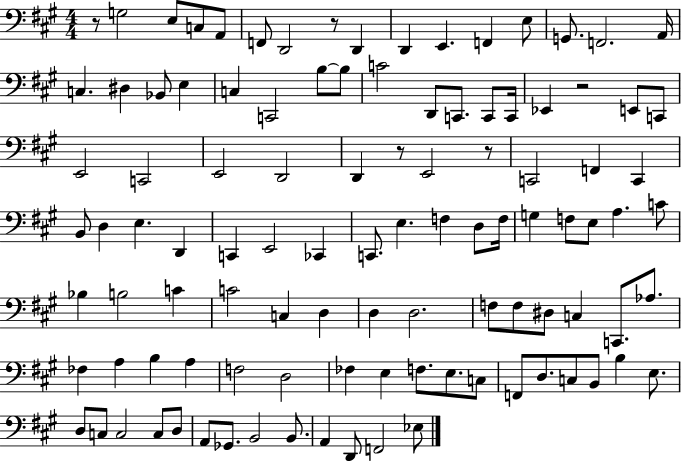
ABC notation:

X:1
T:
M:4/4
L:1/8
K:A clef=bass
z =G,4 E, =C, A,, | =F,, D,,4 z D,,2 | D,,2 E,,3 =F,,2 E, | =G,,3/2 =F,,6 A,,/2 |
=C,3 ^D,2 _B,, E,2 | =C,2 =C,,4 B,- B, | =C4 D,, =C,,3/2 =C,, =C,,/2 | _E,,2 z4 =E,, =C,, |
E,,4 =C,,4 | E,,4 D,,4 | D,,2 z E,,4 z | =C,,4 =F,,2 =C,,2 |
B,, D,2 E,3 D,,2 | =C,,2 E,,4 _C,,2 | =C,,3/2 E,3 =F,2 D, =F,/2 | =G,2 =F, E, A,3 =C |
_B,2 =B,4 =C2 | =C4 =C,2 D,2 | D,2 D,6 | =F, =F, ^D, =C,2 =C,,3/2 _A,3/2 |
_F,2 A,2 B,2 A,2 | =F,4 D,4 | _F,2 E,2 =F,3/2 E,3/2 =C, | =F,, D,3/2 =C, B,, B,2 E,3/2 |
D, =C, =C,4 =C, D, | A,, _G,,3/2 B,,4 B,,3/2 | A,,2 D,, =F,,4 _E, |]